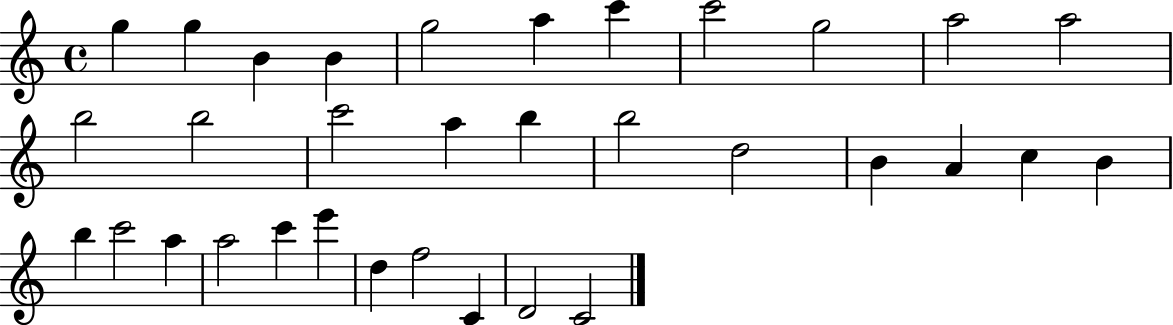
G5/q G5/q B4/q B4/q G5/h A5/q C6/q C6/h G5/h A5/h A5/h B5/h B5/h C6/h A5/q B5/q B5/h D5/h B4/q A4/q C5/q B4/q B5/q C6/h A5/q A5/h C6/q E6/q D5/q F5/h C4/q D4/h C4/h